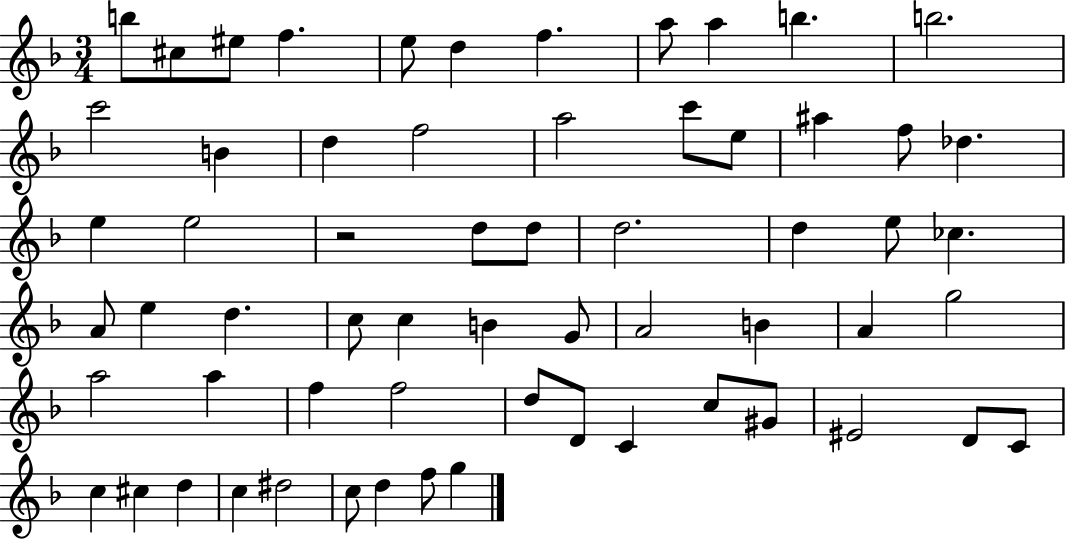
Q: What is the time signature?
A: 3/4